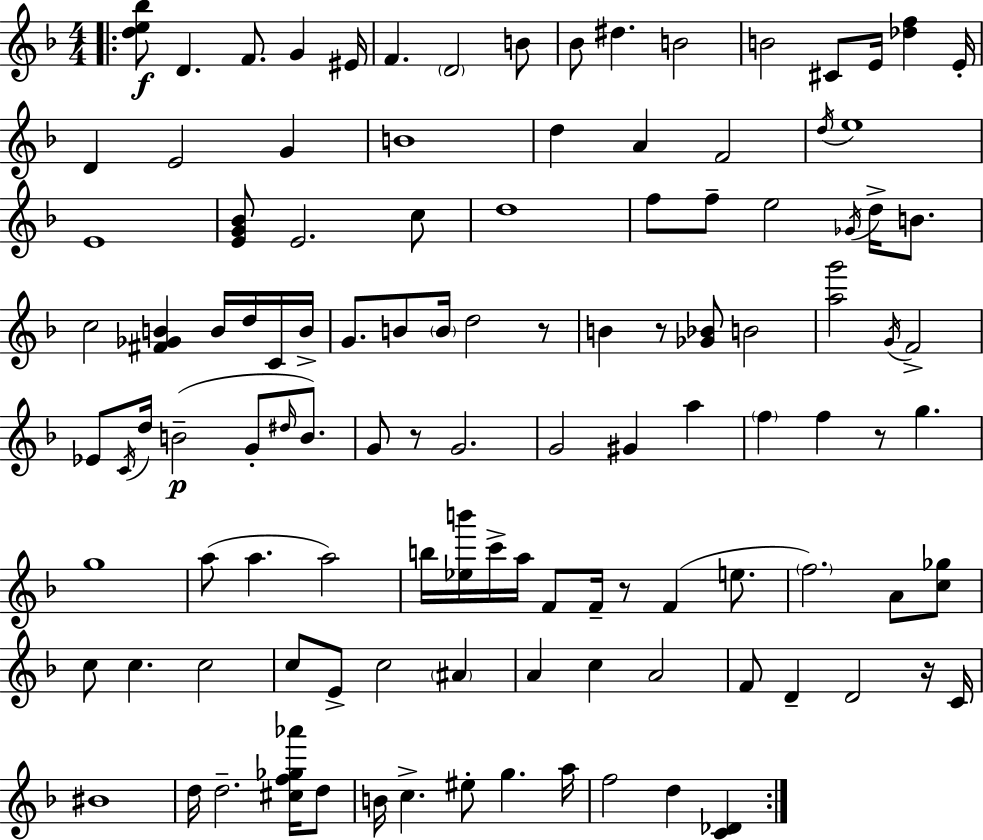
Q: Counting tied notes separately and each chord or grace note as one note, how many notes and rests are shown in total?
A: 115